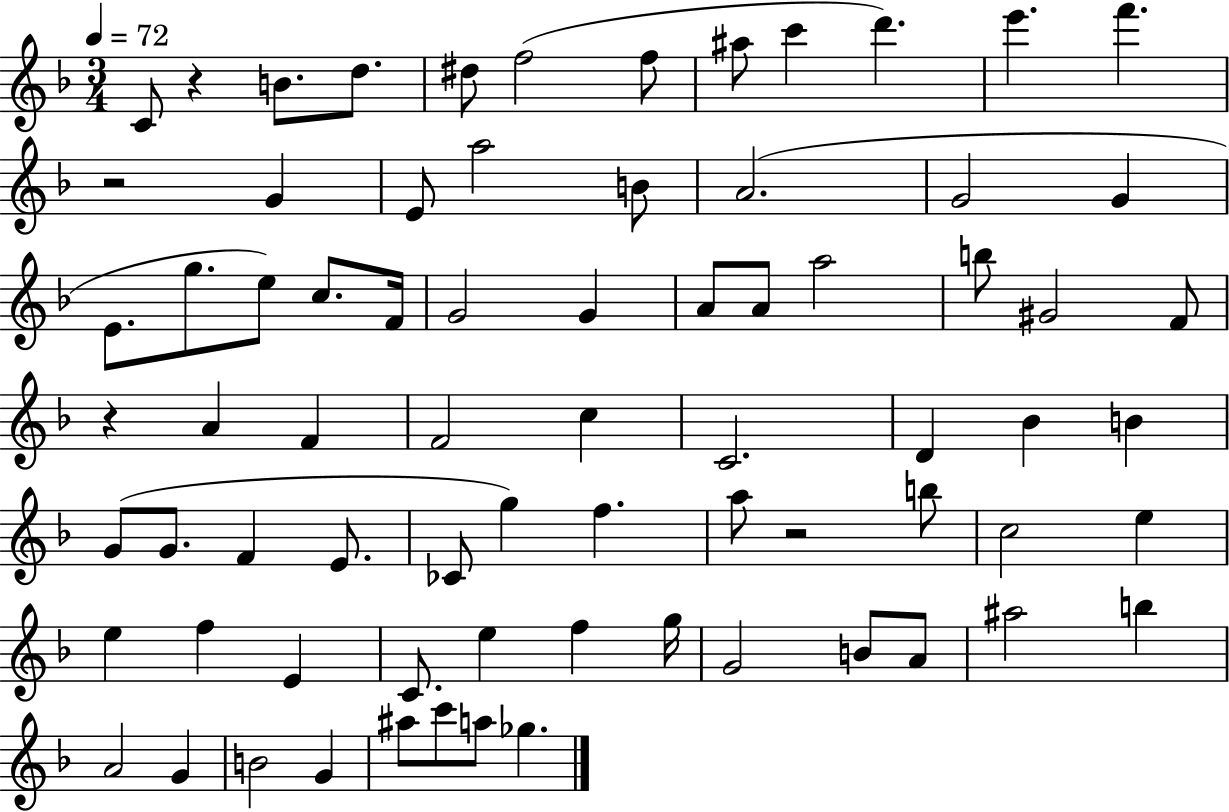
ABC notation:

X:1
T:
M:3/4
L:1/8
Q:1/4=72
K:F
C z2 =B3/2 d3/2 | ^d (f4 f | ^a c'2 d'3) | e'3 f'3 |
z4 G2 | E a4 =B | (A6 | G4 G2 |
E3/2 g3/2 e) c3/2 F/2 | G4 G2 | A A a4 | =b ^G4 F |
z2 A2 F2 | F4 c2 | C6 | D2 B2 =B2 |
(G G3/2 F2 E3/2 | _C g2) f3 | a z4 =b | c4 e2 |
e2 f2 E2 | C3/2 e2 f2 g/2 | G4 =B A | ^a4 =b2 |
A4 G2 | =B4 G2 | ^a c' =a _g3 |]